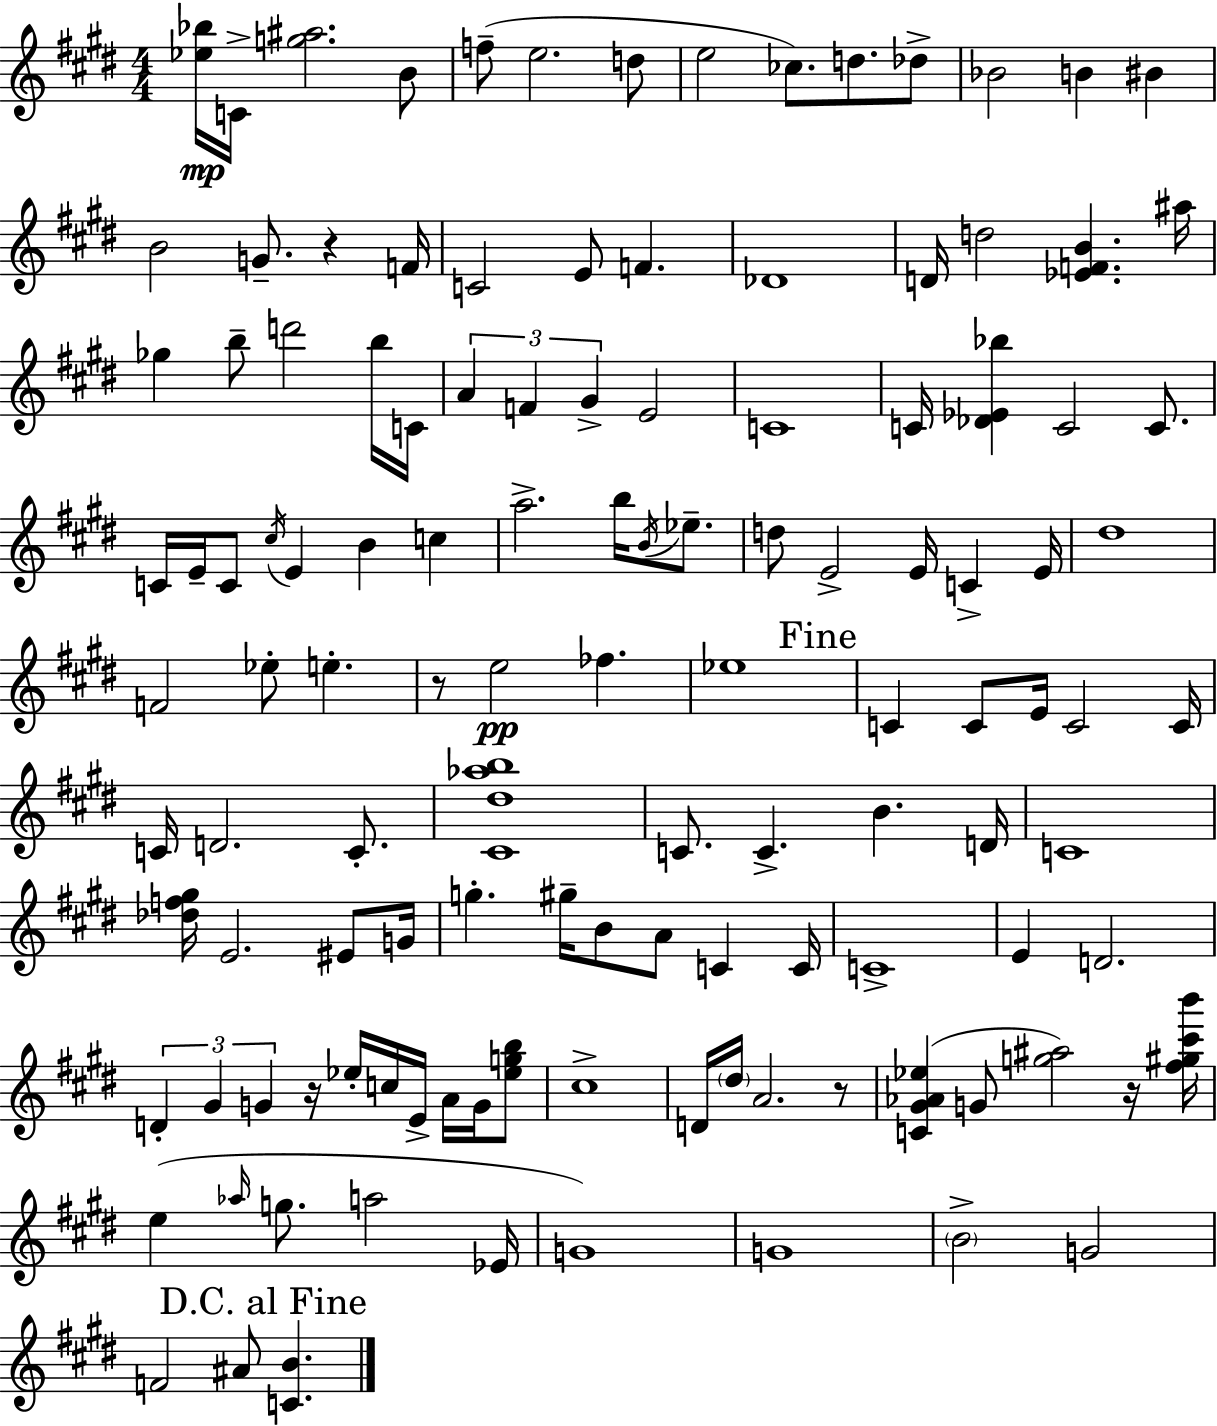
{
  \clef treble
  \numericTimeSignature
  \time 4/4
  \key e \major
  <ees'' bes''>16\mp c'16-> <g'' ais''>2. b'8 | f''8--( e''2. d''8 | e''2 ces''8.) d''8. des''8-> | bes'2 b'4 bis'4 | \break b'2 g'8.-- r4 f'16 | c'2 e'8 f'4. | des'1 | d'16 d''2 <ees' f' b'>4. ais''16 | \break ges''4 b''8-- d'''2 b''16 c'16 | \tuplet 3/2 { a'4 f'4 gis'4-> } e'2 | c'1 | c'16 <des' ees' bes''>4 c'2 c'8. | \break c'16 e'16-- c'8 \acciaccatura { cis''16 } e'4 b'4 c''4 | a''2.-> b''16 \acciaccatura { b'16 } ees''8.-- | d''8 e'2-> e'16 c'4-> e'16 | dis''1 | \break f'2 ees''8-. e''4.-. | r8 e''2\pp fes''4. | ees''1 | \once \override Score.RehearsalMark.break-visibility = #begin-of-line-invisible \once \override Score.RehearsalMark.self-alignment-X = #RIGHT \mark "Fine" c'4 c'8 e'16 c'2 c'16 | \break c'16 d'2. c'8.-. | <cis' dis'' aes'' b''>1 | c'8. c'4.-> b'4. d'16 | c'1 | \break <des'' f'' gis''>16 e'2. eis'8 g'16 | g''4.-. gis''16-- b'8 a'8 c'4 c'16 | c'1-> | e'4 d'2. | \break \tuplet 3/2 { d'4-. gis'4 g'4 } r16 ees''16-. c''16 e'16-> a'16 g'16 <ees'' g'' b''>8 | cis''1-> | d'16 \parenthesize dis''16 a'2. r8 | <c' gis' aes' ees''>4( g'8 <g'' ais''>2) r16 <fis'' gis'' cis''' b'''>16 | \break e''4( \grace { aes''16 } g''8. a''2 ees'16 | g'1) | g'1 | \parenthesize b'2-> g'2 | \break f'2 ais'8 <c' b'>4. | \once \override Score.RehearsalMark.break-visibility = #begin-of-line-invisible \once \override Score.RehearsalMark.self-alignment-X = #RIGHT \mark "D.C. al Fine" \bar "|."
}